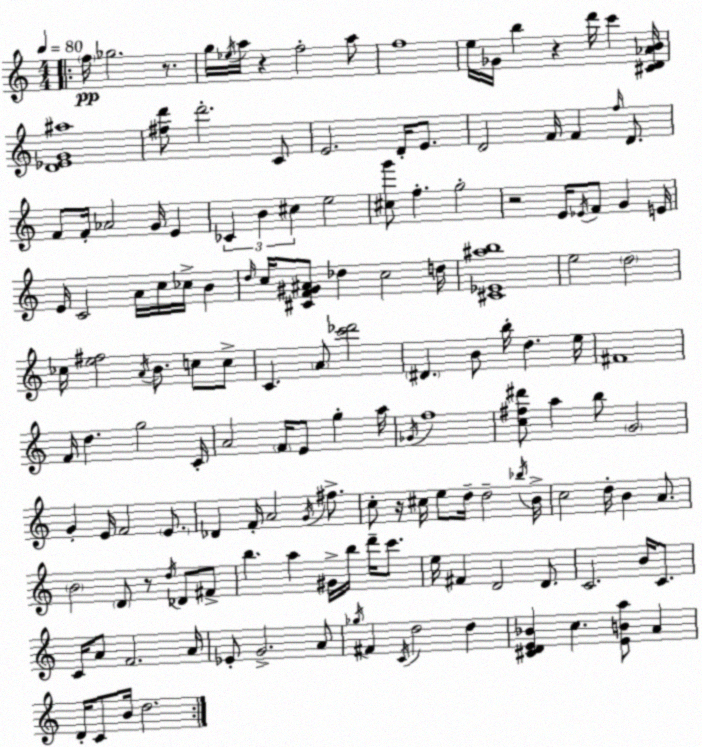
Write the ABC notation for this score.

X:1
T:
M:4/4
L:1/8
Q:1/4=80
K:Am
|: !pp!f/2 _g6 z3/2 | g/2 {/_e/2} a/2 z2 .f4 a | f8 | e/2 _G/2 b2 z2 d'/2 c'2 [^CD_AB]/2 |
[D_EG^a]8 | [^fd'] .d'6 C | E6 .D/2 E3/2 | D4 F/2 F2 {f/2} D3/2 |
F .F/2 _A4 G/2 E2 | (3_C2 B2 ^c2 e4 | [^cg'] .f3 .g4 | z4 E/2 {/_E/2} F G2 =E/2 |
E/2 C4 A/2 c/2 !accent!_c/2 B2 | {d/2} c/2 [^CF^G^A] _d2 =c4 =d/2 | [^C_E^ab]8 | e4 d4 |
_c/2 [e^f]4 {/A/2} B3/2 =c !accent!=c | C3 A [c'_d']4 | ^D3 B .b/2 =d3 e/2 | ^F8 |
F/2 d3 g4 .C/2 | A4 F/2 E .g2 a/2 | {/_G/2} f8 | [c^f^d'] a2 b G4 |
.G2 E/2 F4 E3/2 | _D2 .F/2 A4 {/G/2} !accent!^f3/2 | .c z/2 ^c/2 e !tenuto!d/2 !tenuto!d4 {/_b/2} !accent!=B/2 | c4 .d/2 B2 A3/2 |
B4 D z {/d/2} _D !accent!^F | b3 a2 !accent!^G/2 b/2 !tenuto!d'/2 c'3/2 | e/2 ^F2 D4 D3/2 | C6 B/2 C3/2 |
C/2 A F6 A/2 | ._E !accent!G6 A | {/_g/2} ^F2 {/C/2} d4 d2 | [^CDE_B]2 =c3 [E=Ba] A2 |
.D/2 C B/2 d6 :|